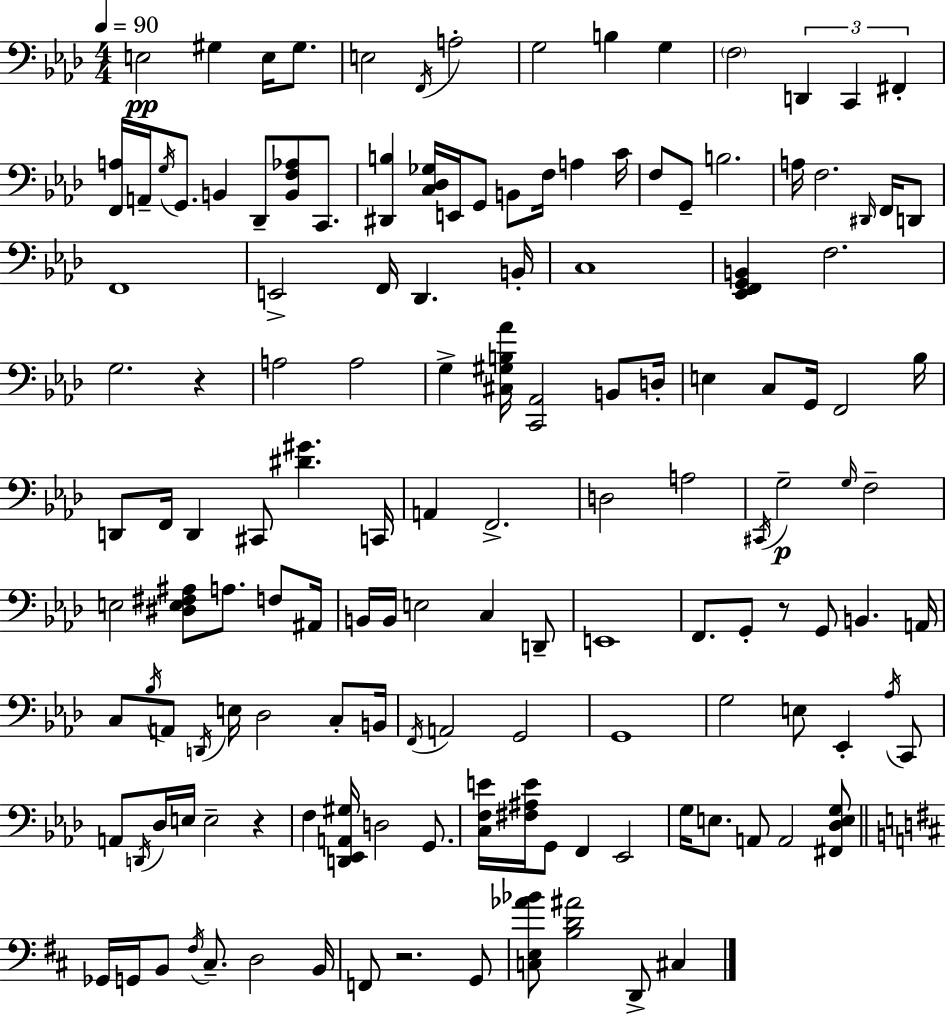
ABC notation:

X:1
T:
M:4/4
L:1/8
Q:1/4=90
K:Fm clef=bass
!pp!=E,4 ^G,2 =E,/2 ^G,3/2 | =E,4 {/F,,/2} .=A,4 | G,4 =B,2 G,2 | F,4 (3=D,,2 C,,2 .^F,,2 |
[F,,=A,]/2 !tenuto!=A,,/2 {/G,/2} G,,3/2 =B,,2 !tenuto!D,, [=B,,F,_A,] C,,3/2 | [^D,,=B,]2 [C,_D,_G,]/2 =E,,/2 =G,, =B,, F,/2 =A,2 C/2 | F, !tenuto!G,, =B,6 | =A,/2 F,6 {^D,,/2} F,,/2 =D,, |
F,,8 | !accent!=E,,4 F,,/2 D,,3 .=B,,/2 | C,8 | [E,,F,,G,,=B,,]2 F,6 |
G,6 z2 | =A,4 =A,4 | !accent!G,2 [^C,^G,=B,A]/2 [=C,,A,,]4 =B,, .=D,/2 | =E,2 C, G,,/2 F,,4 B,/2 |
=D,, F,,/2 =D,,2 ^C,, [^D^G]3 =C,,/2 | =A,,2 !accent!F,,6 | =D,4 =A,4 | {/^C,,/2} !p!!tenuto!G,4 {G,/2} !tenuto!F,4 |
=E,4 [^D,=E,^F,^A,] =A,3/2 =F, ^A,,/2 | =B,,/2 =B,,/2 =E,4 C,2 !tenuto!=D,, | =E,,8 | F,,3/2 .G,, z G,, =B,,3 =A,,/2 |
C, {/B,/2} =A,, {/=D,,/2} =E,/2 _D,4 .C, =B,,/2 | {/F,,/2} =A,,4 G,,4 | G,,8 | G,4 =E, ._E,,2 {/A,/2} C,, |
=A,, {/=D,,/2} _D,/2 =E,/2 !tenuto!=E,4 z2 | F,2 [=D,,E,,=A,,^G,]/2 =D,4 =G,,3/2 | [C,F,=E]/2 [^F,^A,=E]/2 G,, =F,,2 _E,,4 | G,/2 =E,3/2 =A,, =A,,4 [^F,,D,=E,G,] ||
K:Bm clef=bass
_G,,/2 =G,,/2 B,, {/F,/2} !tenuto!C,3/2 D,4 B,,/2 | =F,, z6 G,, | [=C,E,_A_B] [=B,D^A]4 !accent!D,, ^C,2 |]